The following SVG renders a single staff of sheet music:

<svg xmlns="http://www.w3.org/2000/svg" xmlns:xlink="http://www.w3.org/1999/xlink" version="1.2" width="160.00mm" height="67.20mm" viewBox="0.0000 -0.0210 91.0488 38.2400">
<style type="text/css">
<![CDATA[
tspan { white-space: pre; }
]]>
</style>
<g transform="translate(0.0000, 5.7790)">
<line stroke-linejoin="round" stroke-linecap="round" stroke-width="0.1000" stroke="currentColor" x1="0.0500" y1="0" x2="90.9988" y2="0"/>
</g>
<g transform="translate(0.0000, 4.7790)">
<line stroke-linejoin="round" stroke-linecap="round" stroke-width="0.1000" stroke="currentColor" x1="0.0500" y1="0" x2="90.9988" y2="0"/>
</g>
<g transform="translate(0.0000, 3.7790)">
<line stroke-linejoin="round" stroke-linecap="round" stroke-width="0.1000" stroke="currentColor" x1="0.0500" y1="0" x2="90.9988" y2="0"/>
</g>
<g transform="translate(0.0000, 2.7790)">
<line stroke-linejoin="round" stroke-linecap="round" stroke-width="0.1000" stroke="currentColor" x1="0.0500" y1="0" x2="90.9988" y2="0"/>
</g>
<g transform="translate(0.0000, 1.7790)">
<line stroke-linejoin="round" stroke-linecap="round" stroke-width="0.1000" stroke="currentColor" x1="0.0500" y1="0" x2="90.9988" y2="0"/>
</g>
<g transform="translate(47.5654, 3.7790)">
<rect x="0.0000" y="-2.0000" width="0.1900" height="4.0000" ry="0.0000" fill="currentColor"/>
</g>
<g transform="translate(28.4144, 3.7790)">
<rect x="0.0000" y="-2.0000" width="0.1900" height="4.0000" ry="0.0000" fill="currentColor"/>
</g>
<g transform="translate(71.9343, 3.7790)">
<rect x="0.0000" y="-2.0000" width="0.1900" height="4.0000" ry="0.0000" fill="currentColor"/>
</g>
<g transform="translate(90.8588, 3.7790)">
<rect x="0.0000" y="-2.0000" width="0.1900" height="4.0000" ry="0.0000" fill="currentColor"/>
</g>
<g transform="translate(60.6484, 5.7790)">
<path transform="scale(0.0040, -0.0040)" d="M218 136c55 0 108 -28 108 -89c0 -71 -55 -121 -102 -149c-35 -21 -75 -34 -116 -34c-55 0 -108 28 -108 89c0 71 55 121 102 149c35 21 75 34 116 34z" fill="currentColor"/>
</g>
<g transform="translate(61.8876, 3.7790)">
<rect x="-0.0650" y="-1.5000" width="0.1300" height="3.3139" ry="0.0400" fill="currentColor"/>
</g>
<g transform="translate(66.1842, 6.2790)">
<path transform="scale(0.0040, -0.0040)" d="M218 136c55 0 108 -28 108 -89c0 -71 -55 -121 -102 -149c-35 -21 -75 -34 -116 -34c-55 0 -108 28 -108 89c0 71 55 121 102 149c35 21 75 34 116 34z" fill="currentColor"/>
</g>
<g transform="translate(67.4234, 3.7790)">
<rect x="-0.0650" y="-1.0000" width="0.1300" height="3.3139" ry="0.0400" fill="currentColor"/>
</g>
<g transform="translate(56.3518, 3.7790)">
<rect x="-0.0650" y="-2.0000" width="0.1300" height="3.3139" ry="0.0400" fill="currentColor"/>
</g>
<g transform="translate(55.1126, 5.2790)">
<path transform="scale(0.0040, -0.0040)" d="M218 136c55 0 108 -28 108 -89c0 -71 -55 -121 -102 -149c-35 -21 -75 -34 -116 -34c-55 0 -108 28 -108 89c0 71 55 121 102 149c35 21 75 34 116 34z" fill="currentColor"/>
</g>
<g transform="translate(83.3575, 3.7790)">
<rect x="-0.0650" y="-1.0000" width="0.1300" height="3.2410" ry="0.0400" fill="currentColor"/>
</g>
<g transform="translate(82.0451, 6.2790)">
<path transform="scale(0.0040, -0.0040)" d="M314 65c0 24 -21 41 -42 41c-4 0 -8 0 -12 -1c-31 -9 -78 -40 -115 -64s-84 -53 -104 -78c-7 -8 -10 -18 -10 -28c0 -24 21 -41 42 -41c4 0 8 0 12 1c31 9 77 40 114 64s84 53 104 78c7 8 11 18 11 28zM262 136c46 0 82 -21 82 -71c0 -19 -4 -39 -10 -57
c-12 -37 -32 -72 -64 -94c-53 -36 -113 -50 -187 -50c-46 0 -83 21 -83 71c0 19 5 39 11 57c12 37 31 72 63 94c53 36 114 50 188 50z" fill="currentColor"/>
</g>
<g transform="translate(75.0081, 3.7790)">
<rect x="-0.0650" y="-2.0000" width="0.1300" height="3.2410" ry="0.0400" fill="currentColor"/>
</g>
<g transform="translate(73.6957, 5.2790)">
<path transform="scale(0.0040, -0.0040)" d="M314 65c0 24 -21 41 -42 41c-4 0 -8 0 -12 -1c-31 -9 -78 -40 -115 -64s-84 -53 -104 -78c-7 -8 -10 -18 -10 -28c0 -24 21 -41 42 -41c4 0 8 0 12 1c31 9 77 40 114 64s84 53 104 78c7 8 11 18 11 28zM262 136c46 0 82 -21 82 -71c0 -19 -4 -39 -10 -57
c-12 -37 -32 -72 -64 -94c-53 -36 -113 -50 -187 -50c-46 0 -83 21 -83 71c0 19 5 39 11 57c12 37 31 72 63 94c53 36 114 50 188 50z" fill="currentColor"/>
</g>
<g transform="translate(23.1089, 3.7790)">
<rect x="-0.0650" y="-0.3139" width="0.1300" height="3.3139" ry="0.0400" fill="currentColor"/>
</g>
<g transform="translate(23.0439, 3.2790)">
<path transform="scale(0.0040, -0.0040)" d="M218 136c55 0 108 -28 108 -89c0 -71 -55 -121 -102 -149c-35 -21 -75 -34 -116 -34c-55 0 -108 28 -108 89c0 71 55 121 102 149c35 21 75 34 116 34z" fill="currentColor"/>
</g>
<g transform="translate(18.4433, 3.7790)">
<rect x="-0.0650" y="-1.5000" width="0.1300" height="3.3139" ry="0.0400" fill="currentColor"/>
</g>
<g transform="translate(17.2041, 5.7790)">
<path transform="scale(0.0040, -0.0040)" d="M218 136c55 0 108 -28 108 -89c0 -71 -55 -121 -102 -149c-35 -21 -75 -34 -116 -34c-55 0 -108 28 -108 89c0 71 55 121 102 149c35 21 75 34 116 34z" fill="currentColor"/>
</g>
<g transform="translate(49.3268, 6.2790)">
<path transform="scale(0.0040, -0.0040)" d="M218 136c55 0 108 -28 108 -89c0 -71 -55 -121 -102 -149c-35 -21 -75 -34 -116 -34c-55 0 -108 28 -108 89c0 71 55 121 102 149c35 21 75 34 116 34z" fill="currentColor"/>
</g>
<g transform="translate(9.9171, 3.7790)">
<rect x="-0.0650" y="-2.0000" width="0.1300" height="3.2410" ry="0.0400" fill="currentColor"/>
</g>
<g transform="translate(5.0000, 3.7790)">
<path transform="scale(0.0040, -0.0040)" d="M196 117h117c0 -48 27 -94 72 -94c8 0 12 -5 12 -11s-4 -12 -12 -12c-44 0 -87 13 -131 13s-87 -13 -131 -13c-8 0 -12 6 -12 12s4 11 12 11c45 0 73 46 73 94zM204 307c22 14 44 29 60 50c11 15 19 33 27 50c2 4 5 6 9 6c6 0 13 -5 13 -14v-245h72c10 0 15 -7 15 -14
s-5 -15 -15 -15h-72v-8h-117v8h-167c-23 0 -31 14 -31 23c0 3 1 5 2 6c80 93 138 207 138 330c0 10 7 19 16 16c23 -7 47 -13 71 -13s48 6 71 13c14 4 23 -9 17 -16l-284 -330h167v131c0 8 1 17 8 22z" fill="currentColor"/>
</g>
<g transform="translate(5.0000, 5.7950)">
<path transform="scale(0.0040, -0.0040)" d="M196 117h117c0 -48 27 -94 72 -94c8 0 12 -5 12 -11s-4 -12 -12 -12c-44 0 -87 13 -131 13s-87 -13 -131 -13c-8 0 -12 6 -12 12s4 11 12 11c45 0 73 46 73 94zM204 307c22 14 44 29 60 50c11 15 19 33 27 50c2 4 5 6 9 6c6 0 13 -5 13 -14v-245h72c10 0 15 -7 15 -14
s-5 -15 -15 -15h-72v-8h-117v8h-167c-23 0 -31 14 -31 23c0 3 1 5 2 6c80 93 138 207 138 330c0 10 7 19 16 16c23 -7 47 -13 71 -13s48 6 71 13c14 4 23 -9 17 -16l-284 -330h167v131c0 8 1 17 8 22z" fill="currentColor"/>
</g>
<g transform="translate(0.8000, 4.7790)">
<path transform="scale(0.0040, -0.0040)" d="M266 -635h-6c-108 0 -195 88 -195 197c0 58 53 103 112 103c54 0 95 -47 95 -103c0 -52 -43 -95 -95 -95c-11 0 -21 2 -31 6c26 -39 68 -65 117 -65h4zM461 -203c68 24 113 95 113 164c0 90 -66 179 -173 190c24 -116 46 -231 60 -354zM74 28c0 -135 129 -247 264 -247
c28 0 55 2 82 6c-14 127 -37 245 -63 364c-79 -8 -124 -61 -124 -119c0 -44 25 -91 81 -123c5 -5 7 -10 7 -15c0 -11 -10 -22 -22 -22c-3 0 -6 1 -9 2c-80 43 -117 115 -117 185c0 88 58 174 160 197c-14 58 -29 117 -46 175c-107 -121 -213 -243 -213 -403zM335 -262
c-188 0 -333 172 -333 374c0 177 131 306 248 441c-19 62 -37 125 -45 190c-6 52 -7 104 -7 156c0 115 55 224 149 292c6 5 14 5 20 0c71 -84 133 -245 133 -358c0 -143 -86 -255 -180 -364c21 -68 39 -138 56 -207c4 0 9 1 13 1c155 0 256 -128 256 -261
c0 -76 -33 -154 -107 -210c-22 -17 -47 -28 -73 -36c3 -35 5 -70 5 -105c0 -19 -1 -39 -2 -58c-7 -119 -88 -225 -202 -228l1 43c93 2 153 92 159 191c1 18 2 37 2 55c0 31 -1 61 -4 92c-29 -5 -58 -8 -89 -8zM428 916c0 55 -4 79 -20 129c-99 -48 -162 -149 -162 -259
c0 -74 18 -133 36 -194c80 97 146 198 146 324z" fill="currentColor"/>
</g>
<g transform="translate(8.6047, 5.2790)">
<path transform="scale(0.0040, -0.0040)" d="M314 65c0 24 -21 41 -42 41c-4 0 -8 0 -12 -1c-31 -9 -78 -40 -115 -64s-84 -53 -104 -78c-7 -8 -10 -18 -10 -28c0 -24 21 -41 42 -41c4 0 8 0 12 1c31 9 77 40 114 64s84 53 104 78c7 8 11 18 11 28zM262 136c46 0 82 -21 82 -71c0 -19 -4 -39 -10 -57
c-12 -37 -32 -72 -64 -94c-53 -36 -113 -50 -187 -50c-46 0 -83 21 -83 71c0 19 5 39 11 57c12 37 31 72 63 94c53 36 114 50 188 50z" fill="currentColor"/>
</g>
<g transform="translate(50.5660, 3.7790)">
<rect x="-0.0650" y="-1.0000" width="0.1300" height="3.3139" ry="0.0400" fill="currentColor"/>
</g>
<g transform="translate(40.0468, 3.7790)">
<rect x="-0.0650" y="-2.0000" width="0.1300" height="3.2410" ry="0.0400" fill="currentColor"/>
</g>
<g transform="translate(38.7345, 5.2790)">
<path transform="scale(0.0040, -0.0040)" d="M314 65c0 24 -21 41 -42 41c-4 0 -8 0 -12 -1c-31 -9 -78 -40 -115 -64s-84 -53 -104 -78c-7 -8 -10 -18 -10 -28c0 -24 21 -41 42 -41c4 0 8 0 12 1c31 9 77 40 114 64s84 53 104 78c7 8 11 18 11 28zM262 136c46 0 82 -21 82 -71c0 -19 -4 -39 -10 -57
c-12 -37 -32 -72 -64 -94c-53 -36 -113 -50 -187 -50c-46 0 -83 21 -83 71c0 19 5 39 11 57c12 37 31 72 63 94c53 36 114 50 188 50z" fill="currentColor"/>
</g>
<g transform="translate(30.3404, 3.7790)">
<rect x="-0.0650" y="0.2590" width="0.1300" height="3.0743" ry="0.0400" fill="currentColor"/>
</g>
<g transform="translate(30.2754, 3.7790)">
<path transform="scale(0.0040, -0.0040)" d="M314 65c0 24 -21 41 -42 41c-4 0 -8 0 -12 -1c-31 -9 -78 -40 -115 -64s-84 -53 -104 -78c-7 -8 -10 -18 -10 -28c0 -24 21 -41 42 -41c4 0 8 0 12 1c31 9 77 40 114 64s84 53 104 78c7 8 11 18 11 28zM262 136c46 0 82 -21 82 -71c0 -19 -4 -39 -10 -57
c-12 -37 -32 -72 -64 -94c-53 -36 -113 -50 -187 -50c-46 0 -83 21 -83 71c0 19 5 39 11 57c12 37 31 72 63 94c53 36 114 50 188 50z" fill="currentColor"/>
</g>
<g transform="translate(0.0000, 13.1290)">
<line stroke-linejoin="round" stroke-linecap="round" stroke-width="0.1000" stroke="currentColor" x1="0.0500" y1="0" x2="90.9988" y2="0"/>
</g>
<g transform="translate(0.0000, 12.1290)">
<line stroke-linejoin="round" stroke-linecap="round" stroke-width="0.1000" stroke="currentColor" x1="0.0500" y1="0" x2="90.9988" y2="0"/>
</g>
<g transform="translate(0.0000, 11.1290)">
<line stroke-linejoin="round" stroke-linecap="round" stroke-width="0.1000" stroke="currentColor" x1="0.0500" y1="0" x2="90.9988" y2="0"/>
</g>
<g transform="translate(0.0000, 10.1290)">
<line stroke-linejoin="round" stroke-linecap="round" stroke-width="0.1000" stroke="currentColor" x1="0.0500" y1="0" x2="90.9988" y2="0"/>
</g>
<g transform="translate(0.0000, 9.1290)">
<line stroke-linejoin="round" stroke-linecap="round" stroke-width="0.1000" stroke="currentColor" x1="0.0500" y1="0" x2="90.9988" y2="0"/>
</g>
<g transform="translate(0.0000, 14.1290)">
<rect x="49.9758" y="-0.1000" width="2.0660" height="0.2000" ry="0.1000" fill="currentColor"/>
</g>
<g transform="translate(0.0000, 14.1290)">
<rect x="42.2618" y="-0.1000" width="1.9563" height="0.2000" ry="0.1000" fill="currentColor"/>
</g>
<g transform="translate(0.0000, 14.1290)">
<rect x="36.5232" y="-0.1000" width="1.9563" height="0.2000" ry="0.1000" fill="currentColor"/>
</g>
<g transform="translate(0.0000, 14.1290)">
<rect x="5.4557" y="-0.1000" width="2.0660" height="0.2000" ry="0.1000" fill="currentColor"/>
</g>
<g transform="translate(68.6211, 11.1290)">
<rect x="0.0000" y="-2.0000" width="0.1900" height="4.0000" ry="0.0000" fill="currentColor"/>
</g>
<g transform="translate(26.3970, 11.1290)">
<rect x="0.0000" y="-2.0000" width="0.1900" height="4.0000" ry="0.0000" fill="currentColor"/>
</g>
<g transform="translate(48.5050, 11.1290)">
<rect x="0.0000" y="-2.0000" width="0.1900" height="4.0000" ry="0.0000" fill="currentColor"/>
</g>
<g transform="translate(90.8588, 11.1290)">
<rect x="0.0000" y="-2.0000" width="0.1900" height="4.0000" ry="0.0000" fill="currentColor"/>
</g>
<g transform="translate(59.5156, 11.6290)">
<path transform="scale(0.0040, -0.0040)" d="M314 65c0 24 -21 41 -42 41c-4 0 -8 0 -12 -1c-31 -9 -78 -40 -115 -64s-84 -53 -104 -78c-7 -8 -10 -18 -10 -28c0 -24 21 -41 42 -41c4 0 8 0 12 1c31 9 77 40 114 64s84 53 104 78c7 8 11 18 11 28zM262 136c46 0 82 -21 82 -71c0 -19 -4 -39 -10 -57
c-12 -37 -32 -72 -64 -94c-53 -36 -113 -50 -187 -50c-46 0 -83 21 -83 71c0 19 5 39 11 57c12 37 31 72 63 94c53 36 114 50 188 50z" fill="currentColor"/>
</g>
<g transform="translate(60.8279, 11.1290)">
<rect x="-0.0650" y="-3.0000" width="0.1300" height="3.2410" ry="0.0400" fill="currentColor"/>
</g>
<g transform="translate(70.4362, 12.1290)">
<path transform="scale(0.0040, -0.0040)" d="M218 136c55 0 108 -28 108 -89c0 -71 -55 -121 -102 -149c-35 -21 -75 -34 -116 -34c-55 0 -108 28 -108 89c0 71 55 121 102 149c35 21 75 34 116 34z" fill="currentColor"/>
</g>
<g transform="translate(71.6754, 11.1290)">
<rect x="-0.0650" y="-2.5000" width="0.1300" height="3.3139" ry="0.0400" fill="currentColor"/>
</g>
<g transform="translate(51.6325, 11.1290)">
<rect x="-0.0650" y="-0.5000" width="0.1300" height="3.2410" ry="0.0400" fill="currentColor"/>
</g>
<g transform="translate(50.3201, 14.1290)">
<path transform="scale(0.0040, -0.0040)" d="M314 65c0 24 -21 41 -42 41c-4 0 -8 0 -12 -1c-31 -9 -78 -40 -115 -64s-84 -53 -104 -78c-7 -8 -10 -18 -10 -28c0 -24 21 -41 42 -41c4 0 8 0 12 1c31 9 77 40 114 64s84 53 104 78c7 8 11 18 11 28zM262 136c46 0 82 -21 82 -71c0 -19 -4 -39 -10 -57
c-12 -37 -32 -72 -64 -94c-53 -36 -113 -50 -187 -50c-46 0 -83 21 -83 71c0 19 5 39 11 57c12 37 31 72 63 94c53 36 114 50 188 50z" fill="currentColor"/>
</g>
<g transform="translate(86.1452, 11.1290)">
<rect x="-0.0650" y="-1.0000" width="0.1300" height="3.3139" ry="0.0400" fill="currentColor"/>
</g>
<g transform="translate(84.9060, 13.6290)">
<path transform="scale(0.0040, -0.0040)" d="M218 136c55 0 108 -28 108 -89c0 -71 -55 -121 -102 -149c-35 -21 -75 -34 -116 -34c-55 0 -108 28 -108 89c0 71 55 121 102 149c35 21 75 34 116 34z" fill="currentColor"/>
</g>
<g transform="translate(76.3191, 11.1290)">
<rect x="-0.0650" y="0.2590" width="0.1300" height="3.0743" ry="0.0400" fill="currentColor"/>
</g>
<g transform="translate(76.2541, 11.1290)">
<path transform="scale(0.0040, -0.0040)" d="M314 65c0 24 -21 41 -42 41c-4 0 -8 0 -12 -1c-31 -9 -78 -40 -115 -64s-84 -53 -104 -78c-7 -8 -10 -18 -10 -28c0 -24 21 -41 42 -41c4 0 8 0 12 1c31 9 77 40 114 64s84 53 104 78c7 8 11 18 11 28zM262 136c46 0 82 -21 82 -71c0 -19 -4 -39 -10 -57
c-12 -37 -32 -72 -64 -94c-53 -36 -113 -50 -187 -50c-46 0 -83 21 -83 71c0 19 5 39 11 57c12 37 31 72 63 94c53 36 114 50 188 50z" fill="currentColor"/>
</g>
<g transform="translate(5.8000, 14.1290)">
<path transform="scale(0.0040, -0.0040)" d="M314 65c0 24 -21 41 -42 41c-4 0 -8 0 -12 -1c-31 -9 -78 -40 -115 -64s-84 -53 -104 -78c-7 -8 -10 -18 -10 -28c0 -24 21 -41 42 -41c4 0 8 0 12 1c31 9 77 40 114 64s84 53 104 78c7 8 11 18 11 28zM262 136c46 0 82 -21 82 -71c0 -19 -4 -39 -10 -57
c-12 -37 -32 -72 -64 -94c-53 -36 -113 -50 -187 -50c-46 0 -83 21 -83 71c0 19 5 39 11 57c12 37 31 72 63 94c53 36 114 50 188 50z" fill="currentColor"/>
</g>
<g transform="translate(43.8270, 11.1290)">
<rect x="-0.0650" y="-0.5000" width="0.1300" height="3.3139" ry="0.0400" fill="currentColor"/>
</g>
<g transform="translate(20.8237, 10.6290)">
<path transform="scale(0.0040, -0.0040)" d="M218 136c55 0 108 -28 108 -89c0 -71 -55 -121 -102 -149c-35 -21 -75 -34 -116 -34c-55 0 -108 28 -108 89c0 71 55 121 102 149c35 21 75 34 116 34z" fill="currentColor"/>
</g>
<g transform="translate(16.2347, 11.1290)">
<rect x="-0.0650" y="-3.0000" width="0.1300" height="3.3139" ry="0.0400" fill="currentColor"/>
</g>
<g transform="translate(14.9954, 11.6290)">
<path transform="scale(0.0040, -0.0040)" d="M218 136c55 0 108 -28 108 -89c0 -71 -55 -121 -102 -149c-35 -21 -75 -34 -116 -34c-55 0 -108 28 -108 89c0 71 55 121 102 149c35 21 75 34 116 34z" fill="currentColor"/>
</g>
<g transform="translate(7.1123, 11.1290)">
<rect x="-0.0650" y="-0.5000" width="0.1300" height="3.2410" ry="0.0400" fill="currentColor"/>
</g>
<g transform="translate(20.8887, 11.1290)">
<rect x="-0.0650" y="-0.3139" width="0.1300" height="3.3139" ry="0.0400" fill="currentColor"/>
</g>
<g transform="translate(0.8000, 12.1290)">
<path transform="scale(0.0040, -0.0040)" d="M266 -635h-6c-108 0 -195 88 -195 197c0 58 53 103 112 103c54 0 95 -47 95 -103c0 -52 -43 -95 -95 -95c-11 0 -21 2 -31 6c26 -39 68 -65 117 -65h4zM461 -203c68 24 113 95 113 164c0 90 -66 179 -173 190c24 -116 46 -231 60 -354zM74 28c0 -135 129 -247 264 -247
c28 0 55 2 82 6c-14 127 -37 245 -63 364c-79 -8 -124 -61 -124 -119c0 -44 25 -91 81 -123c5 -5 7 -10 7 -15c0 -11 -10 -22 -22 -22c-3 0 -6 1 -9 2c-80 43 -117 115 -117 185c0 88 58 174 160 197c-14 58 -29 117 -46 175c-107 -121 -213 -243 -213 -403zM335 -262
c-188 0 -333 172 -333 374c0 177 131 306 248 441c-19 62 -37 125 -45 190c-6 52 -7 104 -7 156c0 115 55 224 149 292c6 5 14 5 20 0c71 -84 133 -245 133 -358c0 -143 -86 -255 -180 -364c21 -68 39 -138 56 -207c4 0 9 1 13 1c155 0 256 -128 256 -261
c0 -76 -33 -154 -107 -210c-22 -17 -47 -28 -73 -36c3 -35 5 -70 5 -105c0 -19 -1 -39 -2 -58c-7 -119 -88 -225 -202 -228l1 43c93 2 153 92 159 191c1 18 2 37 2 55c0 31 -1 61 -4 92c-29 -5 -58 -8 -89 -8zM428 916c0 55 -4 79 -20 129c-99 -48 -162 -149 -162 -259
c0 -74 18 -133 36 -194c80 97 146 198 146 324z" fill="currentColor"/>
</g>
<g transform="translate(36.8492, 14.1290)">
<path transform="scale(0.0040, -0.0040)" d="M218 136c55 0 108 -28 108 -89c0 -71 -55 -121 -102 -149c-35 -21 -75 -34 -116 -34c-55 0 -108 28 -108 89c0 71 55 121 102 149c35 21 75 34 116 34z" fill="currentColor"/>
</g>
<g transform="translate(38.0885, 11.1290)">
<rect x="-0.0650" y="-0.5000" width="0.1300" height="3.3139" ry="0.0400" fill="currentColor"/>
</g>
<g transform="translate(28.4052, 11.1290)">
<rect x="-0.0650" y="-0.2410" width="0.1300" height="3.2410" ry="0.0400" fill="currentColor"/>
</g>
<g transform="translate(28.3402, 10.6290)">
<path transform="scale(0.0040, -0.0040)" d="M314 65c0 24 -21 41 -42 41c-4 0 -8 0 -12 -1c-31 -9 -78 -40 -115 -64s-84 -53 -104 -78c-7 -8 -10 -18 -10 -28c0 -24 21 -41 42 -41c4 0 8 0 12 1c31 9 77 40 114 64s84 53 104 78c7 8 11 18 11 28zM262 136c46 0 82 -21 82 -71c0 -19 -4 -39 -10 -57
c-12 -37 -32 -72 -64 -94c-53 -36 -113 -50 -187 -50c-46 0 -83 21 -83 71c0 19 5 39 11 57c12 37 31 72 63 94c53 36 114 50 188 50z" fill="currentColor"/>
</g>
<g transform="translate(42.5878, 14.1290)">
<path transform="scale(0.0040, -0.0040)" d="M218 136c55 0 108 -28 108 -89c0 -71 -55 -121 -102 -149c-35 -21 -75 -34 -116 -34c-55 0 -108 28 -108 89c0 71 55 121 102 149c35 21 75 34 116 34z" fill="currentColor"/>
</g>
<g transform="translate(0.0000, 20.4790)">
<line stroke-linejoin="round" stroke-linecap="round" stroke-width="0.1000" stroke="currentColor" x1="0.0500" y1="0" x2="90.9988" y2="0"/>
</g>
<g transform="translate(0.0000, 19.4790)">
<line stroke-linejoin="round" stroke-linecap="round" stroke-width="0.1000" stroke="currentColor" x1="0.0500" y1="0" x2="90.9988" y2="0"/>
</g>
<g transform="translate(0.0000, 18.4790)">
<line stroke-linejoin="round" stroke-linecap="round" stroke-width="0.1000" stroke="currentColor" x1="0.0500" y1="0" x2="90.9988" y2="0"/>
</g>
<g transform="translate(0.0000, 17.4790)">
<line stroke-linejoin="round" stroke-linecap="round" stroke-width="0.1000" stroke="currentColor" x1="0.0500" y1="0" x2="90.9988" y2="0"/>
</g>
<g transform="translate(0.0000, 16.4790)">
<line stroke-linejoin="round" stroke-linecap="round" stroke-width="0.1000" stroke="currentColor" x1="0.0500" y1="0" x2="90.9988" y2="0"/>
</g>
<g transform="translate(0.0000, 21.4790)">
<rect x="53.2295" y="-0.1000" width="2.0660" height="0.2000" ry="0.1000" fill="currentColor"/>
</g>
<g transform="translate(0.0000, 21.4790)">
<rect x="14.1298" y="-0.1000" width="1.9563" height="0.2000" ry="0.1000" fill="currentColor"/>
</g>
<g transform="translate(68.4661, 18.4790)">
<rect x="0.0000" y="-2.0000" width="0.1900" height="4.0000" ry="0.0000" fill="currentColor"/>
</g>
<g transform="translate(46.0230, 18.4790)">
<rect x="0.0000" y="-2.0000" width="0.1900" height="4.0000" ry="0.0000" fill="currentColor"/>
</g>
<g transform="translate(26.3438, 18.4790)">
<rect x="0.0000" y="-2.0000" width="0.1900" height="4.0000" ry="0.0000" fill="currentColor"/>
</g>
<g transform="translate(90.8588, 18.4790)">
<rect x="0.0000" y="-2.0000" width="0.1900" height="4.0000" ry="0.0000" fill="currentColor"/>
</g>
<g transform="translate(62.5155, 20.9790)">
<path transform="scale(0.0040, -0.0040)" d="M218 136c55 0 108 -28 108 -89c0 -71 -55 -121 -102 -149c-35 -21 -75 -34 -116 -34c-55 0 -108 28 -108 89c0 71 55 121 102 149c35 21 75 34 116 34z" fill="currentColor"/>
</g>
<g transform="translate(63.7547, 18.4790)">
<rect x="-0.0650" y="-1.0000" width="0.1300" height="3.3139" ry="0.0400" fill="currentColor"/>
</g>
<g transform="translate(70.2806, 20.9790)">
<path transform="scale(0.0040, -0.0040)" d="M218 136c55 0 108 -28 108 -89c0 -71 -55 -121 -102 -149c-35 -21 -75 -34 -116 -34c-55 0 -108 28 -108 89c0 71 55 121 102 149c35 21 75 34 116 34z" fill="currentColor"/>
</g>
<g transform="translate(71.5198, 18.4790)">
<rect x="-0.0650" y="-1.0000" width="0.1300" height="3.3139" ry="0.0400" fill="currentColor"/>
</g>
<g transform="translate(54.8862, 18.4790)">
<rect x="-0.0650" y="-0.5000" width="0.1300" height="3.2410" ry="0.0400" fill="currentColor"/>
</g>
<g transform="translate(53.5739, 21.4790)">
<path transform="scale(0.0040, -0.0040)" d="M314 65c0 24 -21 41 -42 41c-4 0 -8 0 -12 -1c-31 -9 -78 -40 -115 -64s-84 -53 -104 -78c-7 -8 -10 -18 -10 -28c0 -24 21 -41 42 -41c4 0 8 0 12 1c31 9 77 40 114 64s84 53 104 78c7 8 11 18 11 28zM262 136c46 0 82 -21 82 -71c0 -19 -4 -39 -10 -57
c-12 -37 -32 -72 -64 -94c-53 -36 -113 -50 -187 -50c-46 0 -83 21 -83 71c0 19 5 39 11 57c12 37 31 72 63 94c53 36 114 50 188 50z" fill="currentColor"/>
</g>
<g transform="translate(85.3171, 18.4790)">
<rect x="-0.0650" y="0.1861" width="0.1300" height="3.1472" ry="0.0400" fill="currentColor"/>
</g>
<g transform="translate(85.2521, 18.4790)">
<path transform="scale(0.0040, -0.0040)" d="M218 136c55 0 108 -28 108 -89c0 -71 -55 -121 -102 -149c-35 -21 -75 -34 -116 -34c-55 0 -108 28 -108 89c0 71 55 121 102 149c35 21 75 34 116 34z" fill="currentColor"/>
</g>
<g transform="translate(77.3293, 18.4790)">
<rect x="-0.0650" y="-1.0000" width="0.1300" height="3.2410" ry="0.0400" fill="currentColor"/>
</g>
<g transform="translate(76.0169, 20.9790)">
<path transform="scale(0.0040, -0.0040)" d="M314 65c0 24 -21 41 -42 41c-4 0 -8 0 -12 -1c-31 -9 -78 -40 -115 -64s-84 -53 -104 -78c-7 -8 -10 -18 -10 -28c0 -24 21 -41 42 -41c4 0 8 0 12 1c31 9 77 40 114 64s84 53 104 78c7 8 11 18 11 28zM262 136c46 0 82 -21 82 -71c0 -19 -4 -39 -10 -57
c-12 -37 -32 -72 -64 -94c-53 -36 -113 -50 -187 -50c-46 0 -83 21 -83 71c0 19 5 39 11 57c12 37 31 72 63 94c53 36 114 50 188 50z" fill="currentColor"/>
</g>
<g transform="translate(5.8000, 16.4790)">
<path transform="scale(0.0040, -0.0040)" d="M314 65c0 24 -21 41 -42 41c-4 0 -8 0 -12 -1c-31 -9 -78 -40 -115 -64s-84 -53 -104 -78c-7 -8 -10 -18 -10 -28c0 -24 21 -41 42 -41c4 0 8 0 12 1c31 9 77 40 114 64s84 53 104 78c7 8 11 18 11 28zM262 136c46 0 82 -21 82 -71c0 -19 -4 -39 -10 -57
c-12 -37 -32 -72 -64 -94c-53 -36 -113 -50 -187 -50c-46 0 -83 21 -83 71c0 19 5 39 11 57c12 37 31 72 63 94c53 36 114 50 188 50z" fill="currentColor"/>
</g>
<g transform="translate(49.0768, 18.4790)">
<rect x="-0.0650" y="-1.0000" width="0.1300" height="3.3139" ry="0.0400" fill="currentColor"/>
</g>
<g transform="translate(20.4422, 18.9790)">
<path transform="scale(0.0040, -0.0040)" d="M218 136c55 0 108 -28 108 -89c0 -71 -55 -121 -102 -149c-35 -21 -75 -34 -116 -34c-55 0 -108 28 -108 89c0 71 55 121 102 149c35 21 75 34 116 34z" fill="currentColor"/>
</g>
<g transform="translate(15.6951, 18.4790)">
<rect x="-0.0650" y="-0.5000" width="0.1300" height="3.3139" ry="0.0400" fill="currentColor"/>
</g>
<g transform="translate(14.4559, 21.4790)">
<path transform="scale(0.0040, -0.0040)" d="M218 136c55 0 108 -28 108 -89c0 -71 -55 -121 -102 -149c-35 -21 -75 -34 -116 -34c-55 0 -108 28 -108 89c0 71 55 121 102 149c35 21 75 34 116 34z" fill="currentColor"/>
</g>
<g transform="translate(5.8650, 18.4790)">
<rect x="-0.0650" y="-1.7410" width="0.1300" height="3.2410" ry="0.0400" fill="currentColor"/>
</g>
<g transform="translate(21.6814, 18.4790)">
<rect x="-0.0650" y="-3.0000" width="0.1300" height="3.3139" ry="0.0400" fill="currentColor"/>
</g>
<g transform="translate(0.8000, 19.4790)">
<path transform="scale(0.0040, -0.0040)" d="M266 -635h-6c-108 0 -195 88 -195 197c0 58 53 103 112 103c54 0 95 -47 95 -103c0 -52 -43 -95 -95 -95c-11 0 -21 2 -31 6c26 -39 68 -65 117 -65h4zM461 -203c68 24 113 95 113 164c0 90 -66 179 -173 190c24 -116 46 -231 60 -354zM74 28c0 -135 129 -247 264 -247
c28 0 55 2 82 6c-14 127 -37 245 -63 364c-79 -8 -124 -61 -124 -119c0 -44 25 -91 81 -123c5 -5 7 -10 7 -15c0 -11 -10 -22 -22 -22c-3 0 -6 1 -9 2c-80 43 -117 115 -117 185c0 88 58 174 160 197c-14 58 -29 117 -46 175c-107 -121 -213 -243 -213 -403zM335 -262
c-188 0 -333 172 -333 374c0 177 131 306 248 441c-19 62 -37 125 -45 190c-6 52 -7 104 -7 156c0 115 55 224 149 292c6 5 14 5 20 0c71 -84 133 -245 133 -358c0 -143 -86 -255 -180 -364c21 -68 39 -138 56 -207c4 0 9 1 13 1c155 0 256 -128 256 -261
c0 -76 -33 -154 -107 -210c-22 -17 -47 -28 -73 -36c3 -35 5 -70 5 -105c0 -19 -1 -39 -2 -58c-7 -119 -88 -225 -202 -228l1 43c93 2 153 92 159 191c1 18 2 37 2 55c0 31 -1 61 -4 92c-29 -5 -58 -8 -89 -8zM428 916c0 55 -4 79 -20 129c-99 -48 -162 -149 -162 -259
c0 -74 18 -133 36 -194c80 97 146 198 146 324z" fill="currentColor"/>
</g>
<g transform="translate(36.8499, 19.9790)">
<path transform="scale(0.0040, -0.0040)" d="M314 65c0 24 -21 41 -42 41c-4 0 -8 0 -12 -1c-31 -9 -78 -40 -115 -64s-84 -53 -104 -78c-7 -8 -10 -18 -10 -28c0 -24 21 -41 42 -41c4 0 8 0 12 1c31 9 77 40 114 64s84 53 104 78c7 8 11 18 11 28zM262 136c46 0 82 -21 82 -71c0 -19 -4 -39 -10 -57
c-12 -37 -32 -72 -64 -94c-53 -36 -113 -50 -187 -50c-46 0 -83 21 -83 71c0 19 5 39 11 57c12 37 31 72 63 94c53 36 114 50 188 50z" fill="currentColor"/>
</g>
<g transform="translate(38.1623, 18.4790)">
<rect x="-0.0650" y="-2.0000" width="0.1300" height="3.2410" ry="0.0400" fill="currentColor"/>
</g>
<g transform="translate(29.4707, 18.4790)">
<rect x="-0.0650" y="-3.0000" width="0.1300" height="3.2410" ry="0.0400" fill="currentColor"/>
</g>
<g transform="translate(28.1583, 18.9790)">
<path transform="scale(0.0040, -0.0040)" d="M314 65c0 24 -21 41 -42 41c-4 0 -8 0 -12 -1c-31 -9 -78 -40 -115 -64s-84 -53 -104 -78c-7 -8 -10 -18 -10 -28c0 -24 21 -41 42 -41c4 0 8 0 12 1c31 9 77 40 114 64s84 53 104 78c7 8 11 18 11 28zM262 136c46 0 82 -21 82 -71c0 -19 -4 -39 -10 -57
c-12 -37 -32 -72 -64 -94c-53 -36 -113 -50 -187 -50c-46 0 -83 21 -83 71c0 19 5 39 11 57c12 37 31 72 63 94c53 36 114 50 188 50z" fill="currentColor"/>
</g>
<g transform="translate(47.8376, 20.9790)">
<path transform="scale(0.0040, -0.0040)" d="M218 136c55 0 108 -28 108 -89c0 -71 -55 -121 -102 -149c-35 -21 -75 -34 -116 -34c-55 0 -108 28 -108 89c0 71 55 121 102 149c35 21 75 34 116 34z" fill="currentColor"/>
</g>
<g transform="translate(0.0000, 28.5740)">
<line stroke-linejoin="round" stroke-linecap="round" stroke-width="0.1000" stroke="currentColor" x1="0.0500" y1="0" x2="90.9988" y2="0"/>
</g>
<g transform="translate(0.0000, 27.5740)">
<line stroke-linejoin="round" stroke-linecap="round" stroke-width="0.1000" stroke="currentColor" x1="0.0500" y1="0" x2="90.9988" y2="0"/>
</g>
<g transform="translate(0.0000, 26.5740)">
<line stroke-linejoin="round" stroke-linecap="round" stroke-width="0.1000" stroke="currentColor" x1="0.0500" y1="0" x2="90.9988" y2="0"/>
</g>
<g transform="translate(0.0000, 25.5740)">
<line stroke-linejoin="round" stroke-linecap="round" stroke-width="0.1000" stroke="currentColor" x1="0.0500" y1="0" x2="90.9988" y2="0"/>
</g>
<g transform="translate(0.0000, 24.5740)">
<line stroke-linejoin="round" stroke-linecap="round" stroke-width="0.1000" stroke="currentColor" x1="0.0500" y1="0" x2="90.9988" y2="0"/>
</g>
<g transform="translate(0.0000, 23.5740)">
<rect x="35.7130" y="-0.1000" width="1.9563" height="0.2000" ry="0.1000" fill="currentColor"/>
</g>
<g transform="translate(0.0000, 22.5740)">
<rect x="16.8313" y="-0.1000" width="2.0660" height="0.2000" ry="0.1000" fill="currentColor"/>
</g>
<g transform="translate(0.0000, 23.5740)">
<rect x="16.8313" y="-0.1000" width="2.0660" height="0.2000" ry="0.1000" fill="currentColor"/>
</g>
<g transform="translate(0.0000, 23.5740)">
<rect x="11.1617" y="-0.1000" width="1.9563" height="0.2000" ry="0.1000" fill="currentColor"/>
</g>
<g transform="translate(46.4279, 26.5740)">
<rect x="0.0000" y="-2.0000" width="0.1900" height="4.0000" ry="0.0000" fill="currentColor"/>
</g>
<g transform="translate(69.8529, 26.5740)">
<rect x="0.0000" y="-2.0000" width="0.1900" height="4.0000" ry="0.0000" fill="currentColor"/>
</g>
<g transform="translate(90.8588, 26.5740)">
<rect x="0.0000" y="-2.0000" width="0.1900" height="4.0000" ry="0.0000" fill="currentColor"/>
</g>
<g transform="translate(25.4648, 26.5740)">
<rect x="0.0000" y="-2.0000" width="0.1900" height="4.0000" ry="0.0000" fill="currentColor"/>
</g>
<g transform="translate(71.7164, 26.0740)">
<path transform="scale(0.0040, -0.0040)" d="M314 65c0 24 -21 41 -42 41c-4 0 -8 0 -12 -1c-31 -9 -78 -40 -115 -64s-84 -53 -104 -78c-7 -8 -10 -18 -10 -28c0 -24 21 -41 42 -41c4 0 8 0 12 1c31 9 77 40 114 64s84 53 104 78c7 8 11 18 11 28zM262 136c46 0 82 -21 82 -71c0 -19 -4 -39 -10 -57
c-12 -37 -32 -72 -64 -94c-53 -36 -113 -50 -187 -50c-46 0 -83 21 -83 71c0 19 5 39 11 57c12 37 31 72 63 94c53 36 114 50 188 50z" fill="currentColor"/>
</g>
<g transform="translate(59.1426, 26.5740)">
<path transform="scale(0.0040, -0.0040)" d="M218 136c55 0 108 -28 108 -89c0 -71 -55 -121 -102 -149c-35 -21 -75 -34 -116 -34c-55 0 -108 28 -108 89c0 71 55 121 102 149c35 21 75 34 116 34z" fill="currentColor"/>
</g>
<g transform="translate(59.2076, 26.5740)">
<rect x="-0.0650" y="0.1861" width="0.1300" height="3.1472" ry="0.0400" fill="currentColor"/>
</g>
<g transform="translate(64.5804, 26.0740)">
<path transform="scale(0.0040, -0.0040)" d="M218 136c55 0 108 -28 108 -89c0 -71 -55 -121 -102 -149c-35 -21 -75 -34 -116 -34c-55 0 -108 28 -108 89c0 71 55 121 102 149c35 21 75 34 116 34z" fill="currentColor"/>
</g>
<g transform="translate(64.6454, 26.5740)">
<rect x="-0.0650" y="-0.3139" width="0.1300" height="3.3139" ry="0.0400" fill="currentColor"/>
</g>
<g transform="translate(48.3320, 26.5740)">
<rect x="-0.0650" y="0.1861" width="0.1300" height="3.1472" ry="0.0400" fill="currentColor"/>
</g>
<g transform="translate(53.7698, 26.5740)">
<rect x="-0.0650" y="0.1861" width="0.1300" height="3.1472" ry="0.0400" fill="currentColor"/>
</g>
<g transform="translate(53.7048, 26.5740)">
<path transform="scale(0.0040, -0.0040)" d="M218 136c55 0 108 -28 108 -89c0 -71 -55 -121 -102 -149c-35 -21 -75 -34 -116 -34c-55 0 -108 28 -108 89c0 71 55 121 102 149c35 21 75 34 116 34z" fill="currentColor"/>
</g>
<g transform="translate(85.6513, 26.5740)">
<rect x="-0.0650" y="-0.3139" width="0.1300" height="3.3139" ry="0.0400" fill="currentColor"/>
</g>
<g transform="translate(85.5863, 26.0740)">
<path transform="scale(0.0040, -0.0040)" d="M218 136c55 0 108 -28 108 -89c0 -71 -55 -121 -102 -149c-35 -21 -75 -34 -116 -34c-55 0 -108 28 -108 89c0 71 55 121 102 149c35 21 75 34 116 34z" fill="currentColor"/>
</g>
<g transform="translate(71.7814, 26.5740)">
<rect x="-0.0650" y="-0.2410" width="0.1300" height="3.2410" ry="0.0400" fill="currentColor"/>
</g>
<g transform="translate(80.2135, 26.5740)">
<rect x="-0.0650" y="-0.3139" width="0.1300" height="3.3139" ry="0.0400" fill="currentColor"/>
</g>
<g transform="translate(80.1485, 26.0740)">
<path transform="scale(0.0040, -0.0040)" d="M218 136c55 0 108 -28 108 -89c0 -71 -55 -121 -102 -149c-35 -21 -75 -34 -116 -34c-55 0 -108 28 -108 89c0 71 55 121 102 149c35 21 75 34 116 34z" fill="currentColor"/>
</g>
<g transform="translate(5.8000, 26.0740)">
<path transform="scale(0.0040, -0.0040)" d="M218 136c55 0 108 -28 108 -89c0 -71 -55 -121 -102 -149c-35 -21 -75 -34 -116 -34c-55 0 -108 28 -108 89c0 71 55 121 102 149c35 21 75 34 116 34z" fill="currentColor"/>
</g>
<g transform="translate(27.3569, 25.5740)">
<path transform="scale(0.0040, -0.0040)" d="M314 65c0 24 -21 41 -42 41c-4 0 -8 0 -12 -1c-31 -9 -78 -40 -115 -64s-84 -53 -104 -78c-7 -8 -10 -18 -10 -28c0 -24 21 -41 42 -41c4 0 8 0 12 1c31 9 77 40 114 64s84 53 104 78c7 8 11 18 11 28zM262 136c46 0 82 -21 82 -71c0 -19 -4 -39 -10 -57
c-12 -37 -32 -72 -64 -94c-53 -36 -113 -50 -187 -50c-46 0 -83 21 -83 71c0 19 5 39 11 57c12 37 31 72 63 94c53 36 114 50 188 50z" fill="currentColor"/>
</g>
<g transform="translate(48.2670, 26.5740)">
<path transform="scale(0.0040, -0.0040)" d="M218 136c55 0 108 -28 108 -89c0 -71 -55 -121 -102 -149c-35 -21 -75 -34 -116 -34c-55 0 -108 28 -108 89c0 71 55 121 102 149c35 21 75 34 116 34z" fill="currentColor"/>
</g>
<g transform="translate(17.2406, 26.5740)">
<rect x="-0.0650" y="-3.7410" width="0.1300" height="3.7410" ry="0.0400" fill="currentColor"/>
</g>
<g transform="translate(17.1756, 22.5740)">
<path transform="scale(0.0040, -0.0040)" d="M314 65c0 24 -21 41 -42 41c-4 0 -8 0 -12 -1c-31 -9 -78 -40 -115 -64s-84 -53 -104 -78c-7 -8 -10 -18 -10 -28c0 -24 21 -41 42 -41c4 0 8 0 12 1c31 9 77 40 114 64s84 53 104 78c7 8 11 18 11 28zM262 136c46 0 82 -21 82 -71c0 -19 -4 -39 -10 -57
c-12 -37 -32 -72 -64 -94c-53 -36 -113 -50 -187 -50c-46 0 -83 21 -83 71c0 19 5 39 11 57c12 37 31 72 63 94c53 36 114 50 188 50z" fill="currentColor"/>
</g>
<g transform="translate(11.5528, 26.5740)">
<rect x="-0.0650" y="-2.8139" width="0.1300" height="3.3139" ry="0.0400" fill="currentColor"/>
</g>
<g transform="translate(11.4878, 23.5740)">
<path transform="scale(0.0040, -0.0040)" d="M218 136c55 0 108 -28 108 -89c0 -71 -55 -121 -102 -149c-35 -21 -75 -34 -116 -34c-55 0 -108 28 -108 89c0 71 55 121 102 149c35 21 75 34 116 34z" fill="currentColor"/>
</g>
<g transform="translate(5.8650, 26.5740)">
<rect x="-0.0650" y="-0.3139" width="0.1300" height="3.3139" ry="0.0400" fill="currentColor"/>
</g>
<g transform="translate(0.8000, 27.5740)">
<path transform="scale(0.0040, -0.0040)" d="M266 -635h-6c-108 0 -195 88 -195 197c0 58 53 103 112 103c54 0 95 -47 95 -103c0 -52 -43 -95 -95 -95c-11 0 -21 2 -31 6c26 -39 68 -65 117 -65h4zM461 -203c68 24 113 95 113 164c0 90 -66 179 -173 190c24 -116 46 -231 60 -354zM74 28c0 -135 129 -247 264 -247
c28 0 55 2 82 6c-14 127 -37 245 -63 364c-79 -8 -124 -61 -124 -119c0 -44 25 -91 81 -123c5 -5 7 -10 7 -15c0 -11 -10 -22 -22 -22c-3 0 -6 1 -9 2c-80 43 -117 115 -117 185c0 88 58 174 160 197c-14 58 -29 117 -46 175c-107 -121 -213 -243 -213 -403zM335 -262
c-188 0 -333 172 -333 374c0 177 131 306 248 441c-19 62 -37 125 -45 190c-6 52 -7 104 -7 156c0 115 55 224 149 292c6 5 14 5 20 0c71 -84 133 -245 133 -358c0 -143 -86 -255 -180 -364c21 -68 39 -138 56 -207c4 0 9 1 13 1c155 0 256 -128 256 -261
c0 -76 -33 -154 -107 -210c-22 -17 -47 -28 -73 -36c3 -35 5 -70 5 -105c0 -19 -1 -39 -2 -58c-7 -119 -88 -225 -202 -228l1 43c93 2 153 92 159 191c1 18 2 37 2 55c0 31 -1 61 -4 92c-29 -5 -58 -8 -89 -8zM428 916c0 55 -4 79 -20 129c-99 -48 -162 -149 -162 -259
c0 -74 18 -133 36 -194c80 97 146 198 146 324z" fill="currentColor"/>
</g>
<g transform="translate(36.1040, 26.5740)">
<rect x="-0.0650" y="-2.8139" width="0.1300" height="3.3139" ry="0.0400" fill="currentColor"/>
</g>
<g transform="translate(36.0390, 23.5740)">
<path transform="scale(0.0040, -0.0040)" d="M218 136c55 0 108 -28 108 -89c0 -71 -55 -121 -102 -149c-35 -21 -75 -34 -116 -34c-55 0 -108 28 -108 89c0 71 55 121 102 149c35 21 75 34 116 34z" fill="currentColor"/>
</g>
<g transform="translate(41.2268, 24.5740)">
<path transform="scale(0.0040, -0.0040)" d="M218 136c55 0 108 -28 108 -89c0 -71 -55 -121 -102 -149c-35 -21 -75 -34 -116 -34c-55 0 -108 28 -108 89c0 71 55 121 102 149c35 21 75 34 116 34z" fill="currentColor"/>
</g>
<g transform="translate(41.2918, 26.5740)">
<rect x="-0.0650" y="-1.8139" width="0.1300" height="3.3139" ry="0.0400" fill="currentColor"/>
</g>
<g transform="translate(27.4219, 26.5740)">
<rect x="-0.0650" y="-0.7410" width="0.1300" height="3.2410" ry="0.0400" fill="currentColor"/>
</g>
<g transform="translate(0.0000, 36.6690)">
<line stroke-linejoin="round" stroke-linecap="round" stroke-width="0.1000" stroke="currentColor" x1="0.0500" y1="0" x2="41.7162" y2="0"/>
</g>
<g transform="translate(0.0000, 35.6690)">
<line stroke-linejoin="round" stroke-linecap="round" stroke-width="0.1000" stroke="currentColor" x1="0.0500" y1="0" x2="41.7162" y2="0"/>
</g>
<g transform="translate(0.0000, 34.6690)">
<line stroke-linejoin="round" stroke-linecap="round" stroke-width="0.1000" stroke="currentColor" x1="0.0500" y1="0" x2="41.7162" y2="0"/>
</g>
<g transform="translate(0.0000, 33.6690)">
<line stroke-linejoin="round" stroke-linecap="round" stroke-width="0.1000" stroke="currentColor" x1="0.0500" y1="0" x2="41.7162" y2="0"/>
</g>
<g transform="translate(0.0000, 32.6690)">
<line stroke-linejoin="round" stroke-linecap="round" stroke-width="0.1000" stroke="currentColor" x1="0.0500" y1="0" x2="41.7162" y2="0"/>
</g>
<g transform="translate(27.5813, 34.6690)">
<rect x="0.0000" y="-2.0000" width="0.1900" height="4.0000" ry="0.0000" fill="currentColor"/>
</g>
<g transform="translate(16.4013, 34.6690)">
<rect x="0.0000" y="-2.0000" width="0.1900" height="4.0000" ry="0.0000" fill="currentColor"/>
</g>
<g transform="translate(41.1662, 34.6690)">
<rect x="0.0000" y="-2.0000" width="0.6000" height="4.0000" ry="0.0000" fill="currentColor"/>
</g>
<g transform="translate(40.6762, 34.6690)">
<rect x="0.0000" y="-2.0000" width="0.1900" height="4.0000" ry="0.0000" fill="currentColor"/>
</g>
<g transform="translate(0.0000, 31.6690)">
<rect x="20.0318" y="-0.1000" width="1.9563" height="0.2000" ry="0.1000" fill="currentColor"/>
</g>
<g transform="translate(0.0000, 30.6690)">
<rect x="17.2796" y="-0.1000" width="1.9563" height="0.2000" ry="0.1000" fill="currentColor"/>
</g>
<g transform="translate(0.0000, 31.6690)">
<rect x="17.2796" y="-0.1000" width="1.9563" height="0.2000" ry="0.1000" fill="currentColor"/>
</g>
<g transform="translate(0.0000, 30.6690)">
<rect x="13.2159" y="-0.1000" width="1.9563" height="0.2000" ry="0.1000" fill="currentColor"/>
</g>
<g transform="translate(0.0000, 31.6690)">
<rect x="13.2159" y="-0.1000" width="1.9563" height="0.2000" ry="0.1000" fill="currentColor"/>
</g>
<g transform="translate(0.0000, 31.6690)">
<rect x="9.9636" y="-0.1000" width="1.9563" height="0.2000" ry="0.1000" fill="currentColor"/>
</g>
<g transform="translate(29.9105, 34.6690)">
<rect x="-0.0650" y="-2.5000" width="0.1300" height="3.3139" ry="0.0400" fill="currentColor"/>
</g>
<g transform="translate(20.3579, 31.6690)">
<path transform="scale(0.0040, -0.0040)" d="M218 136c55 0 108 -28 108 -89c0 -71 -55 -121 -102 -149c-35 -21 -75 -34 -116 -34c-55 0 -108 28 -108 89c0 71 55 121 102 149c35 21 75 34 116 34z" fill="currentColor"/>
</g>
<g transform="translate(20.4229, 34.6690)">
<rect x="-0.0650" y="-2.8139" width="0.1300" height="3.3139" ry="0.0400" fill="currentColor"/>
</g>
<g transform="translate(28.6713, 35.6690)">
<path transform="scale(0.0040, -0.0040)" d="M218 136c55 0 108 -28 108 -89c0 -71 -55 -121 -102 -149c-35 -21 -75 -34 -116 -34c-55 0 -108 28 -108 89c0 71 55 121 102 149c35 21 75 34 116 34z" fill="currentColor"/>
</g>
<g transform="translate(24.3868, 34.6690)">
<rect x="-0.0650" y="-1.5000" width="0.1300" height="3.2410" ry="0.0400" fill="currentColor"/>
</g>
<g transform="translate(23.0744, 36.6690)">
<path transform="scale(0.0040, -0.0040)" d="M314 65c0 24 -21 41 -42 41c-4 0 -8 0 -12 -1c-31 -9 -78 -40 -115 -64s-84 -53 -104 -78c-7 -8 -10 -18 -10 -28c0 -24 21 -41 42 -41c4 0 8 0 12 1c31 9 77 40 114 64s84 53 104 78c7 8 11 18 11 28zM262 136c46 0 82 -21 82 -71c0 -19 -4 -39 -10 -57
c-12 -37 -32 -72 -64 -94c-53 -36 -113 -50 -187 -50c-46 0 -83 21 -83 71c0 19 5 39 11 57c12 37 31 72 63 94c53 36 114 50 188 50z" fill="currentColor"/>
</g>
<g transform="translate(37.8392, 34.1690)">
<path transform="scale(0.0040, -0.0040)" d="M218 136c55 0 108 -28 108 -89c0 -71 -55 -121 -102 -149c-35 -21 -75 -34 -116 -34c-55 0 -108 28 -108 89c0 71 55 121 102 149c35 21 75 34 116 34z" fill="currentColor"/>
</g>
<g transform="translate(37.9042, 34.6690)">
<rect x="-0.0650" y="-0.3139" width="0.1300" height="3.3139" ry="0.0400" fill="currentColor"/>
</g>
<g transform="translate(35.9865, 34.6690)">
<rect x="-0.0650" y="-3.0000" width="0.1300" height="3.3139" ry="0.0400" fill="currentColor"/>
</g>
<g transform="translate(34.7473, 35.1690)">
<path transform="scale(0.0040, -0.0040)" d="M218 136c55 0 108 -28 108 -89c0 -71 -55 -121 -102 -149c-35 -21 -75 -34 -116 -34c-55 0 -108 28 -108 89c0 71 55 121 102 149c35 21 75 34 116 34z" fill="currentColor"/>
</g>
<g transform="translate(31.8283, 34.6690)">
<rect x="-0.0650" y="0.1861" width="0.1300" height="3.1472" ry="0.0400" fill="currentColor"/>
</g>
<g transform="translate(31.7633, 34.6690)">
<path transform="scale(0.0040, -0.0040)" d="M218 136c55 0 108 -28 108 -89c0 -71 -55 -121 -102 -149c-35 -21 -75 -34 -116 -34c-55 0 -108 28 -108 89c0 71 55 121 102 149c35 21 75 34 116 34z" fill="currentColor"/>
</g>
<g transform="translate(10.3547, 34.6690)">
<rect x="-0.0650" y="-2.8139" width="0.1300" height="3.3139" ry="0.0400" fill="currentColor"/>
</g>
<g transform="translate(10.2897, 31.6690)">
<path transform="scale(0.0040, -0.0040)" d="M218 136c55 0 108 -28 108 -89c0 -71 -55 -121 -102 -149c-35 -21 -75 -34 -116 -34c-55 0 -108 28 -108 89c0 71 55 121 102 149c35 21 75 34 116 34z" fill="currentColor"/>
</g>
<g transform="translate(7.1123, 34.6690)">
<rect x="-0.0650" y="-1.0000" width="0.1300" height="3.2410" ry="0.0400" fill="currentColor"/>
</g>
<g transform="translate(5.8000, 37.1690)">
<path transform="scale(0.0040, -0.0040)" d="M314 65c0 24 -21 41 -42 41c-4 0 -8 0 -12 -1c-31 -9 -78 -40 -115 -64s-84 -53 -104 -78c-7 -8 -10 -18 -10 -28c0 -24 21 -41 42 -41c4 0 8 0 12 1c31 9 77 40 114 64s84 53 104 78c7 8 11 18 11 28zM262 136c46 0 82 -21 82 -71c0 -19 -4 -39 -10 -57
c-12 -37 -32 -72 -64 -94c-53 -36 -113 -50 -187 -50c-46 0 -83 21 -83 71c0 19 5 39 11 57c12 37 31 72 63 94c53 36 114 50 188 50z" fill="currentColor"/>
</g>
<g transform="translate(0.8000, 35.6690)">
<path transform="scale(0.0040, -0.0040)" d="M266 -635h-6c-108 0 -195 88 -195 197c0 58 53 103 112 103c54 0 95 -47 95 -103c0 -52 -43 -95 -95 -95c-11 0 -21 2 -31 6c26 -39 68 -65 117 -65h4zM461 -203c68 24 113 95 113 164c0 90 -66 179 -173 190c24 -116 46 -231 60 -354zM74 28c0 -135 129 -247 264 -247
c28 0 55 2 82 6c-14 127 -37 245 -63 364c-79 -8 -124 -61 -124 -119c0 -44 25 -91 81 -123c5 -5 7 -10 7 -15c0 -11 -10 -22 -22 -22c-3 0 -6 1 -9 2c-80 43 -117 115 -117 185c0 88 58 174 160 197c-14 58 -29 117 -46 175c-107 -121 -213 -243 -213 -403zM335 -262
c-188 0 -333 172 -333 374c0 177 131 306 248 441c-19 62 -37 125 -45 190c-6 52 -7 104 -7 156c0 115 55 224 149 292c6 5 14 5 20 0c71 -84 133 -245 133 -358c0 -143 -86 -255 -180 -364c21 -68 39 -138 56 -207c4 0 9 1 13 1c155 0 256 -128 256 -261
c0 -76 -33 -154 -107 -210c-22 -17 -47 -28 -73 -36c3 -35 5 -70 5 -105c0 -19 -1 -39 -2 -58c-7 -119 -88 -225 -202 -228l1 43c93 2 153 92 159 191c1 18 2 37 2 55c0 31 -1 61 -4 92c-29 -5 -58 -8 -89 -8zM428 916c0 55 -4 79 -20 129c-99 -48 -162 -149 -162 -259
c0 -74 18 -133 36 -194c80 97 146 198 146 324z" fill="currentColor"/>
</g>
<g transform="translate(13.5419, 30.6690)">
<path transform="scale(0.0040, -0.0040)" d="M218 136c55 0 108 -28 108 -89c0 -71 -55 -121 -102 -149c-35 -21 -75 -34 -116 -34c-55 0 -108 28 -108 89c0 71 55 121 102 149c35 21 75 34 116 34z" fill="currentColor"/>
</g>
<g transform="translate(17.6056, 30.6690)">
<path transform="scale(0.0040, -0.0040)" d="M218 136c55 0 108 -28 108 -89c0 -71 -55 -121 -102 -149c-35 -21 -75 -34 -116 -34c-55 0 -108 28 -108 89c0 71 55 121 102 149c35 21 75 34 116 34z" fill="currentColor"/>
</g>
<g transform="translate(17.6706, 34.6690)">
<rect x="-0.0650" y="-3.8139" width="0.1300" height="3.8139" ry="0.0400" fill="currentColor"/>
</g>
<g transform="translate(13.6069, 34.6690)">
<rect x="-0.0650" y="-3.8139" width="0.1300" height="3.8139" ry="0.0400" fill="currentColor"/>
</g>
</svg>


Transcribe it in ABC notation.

X:1
T:
M:4/4
L:1/8
K:C
F4 E2 c2 | B4 F4 | D2 F2 E2 D2 | F4 D4 |
C4 A2 c2 | c4 C2 C2 | C4 A4 | G2 B4 D2 |
f4 C2 A2 | A4 F4 | D2 C4 D2 | D2 D4 B2 |
c2 a2 c'4 | d4 a2 f2 | B2 B2 B2 c2 | c4 c2 c2 |
D4 a2 c'2 | c'2 a2 E4 | G2 B2 A2 c2 |]